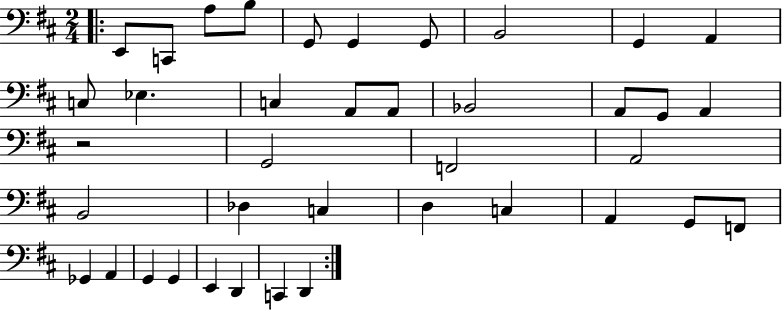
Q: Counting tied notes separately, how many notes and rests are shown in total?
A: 39